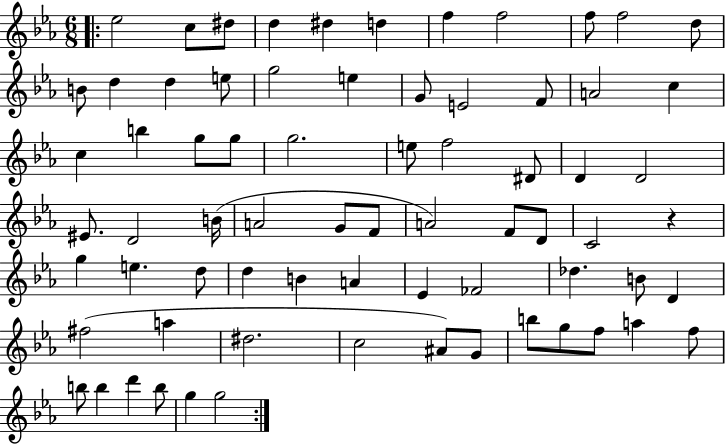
{
  \clef treble
  \numericTimeSignature
  \time 6/8
  \key ees \major
  \repeat volta 2 { \bar ".|:" ees''2 c''8 dis''8 | d''4 dis''4 d''4 | f''4 f''2 | f''8 f''2 d''8 | \break b'8 d''4 d''4 e''8 | g''2 e''4 | g'8 e'2 f'8 | a'2 c''4 | \break c''4 b''4 g''8 g''8 | g''2. | e''8 f''2 dis'8 | d'4 d'2 | \break eis'8. d'2 b'16( | a'2 g'8 f'8 | a'2) f'8 d'8 | c'2 r4 | \break g''4 e''4. d''8 | d''4 b'4 a'4 | ees'4 fes'2 | des''4. b'8 d'4 | \break fis''2( a''4 | dis''2. | c''2 ais'8) g'8 | b''8 g''8 f''8 a''4 f''8 | \break b''8 b''4 d'''4 b''8 | g''4 g''2 | }
}